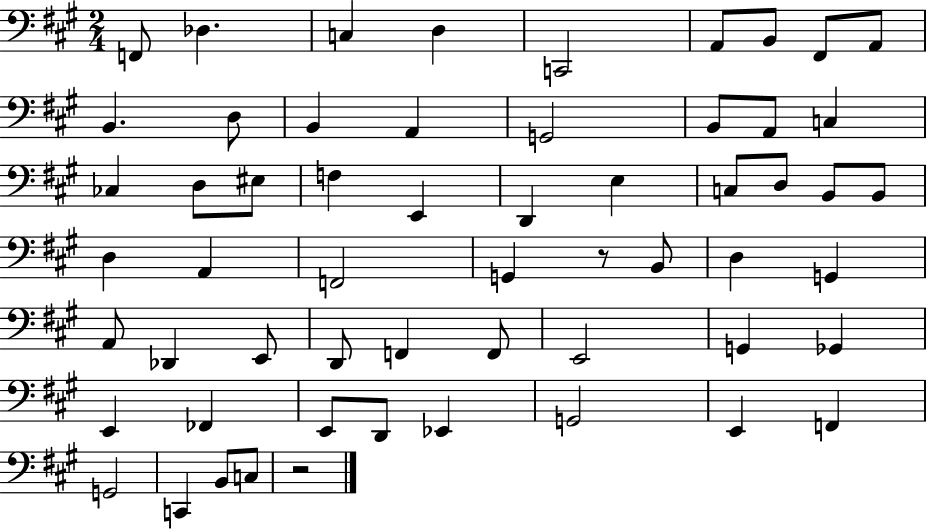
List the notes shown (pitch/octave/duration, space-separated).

F2/e Db3/q. C3/q D3/q C2/h A2/e B2/e F#2/e A2/e B2/q. D3/e B2/q A2/q G2/h B2/e A2/e C3/q Cb3/q D3/e E#3/e F3/q E2/q D2/q E3/q C3/e D3/e B2/e B2/e D3/q A2/q F2/h G2/q R/e B2/e D3/q G2/q A2/e Db2/q E2/e D2/e F2/q F2/e E2/h G2/q Gb2/q E2/q Fb2/q E2/e D2/e Eb2/q G2/h E2/q F2/q G2/h C2/q B2/e C3/e R/h